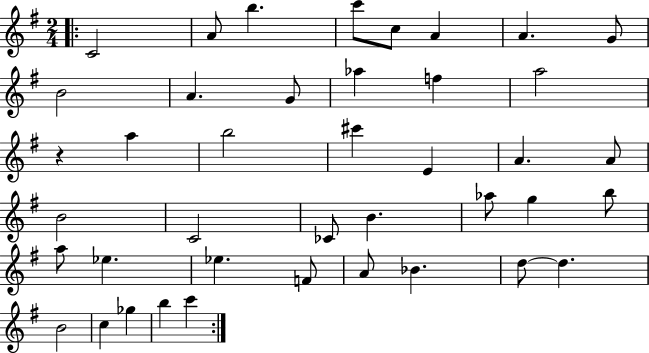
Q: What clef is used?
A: treble